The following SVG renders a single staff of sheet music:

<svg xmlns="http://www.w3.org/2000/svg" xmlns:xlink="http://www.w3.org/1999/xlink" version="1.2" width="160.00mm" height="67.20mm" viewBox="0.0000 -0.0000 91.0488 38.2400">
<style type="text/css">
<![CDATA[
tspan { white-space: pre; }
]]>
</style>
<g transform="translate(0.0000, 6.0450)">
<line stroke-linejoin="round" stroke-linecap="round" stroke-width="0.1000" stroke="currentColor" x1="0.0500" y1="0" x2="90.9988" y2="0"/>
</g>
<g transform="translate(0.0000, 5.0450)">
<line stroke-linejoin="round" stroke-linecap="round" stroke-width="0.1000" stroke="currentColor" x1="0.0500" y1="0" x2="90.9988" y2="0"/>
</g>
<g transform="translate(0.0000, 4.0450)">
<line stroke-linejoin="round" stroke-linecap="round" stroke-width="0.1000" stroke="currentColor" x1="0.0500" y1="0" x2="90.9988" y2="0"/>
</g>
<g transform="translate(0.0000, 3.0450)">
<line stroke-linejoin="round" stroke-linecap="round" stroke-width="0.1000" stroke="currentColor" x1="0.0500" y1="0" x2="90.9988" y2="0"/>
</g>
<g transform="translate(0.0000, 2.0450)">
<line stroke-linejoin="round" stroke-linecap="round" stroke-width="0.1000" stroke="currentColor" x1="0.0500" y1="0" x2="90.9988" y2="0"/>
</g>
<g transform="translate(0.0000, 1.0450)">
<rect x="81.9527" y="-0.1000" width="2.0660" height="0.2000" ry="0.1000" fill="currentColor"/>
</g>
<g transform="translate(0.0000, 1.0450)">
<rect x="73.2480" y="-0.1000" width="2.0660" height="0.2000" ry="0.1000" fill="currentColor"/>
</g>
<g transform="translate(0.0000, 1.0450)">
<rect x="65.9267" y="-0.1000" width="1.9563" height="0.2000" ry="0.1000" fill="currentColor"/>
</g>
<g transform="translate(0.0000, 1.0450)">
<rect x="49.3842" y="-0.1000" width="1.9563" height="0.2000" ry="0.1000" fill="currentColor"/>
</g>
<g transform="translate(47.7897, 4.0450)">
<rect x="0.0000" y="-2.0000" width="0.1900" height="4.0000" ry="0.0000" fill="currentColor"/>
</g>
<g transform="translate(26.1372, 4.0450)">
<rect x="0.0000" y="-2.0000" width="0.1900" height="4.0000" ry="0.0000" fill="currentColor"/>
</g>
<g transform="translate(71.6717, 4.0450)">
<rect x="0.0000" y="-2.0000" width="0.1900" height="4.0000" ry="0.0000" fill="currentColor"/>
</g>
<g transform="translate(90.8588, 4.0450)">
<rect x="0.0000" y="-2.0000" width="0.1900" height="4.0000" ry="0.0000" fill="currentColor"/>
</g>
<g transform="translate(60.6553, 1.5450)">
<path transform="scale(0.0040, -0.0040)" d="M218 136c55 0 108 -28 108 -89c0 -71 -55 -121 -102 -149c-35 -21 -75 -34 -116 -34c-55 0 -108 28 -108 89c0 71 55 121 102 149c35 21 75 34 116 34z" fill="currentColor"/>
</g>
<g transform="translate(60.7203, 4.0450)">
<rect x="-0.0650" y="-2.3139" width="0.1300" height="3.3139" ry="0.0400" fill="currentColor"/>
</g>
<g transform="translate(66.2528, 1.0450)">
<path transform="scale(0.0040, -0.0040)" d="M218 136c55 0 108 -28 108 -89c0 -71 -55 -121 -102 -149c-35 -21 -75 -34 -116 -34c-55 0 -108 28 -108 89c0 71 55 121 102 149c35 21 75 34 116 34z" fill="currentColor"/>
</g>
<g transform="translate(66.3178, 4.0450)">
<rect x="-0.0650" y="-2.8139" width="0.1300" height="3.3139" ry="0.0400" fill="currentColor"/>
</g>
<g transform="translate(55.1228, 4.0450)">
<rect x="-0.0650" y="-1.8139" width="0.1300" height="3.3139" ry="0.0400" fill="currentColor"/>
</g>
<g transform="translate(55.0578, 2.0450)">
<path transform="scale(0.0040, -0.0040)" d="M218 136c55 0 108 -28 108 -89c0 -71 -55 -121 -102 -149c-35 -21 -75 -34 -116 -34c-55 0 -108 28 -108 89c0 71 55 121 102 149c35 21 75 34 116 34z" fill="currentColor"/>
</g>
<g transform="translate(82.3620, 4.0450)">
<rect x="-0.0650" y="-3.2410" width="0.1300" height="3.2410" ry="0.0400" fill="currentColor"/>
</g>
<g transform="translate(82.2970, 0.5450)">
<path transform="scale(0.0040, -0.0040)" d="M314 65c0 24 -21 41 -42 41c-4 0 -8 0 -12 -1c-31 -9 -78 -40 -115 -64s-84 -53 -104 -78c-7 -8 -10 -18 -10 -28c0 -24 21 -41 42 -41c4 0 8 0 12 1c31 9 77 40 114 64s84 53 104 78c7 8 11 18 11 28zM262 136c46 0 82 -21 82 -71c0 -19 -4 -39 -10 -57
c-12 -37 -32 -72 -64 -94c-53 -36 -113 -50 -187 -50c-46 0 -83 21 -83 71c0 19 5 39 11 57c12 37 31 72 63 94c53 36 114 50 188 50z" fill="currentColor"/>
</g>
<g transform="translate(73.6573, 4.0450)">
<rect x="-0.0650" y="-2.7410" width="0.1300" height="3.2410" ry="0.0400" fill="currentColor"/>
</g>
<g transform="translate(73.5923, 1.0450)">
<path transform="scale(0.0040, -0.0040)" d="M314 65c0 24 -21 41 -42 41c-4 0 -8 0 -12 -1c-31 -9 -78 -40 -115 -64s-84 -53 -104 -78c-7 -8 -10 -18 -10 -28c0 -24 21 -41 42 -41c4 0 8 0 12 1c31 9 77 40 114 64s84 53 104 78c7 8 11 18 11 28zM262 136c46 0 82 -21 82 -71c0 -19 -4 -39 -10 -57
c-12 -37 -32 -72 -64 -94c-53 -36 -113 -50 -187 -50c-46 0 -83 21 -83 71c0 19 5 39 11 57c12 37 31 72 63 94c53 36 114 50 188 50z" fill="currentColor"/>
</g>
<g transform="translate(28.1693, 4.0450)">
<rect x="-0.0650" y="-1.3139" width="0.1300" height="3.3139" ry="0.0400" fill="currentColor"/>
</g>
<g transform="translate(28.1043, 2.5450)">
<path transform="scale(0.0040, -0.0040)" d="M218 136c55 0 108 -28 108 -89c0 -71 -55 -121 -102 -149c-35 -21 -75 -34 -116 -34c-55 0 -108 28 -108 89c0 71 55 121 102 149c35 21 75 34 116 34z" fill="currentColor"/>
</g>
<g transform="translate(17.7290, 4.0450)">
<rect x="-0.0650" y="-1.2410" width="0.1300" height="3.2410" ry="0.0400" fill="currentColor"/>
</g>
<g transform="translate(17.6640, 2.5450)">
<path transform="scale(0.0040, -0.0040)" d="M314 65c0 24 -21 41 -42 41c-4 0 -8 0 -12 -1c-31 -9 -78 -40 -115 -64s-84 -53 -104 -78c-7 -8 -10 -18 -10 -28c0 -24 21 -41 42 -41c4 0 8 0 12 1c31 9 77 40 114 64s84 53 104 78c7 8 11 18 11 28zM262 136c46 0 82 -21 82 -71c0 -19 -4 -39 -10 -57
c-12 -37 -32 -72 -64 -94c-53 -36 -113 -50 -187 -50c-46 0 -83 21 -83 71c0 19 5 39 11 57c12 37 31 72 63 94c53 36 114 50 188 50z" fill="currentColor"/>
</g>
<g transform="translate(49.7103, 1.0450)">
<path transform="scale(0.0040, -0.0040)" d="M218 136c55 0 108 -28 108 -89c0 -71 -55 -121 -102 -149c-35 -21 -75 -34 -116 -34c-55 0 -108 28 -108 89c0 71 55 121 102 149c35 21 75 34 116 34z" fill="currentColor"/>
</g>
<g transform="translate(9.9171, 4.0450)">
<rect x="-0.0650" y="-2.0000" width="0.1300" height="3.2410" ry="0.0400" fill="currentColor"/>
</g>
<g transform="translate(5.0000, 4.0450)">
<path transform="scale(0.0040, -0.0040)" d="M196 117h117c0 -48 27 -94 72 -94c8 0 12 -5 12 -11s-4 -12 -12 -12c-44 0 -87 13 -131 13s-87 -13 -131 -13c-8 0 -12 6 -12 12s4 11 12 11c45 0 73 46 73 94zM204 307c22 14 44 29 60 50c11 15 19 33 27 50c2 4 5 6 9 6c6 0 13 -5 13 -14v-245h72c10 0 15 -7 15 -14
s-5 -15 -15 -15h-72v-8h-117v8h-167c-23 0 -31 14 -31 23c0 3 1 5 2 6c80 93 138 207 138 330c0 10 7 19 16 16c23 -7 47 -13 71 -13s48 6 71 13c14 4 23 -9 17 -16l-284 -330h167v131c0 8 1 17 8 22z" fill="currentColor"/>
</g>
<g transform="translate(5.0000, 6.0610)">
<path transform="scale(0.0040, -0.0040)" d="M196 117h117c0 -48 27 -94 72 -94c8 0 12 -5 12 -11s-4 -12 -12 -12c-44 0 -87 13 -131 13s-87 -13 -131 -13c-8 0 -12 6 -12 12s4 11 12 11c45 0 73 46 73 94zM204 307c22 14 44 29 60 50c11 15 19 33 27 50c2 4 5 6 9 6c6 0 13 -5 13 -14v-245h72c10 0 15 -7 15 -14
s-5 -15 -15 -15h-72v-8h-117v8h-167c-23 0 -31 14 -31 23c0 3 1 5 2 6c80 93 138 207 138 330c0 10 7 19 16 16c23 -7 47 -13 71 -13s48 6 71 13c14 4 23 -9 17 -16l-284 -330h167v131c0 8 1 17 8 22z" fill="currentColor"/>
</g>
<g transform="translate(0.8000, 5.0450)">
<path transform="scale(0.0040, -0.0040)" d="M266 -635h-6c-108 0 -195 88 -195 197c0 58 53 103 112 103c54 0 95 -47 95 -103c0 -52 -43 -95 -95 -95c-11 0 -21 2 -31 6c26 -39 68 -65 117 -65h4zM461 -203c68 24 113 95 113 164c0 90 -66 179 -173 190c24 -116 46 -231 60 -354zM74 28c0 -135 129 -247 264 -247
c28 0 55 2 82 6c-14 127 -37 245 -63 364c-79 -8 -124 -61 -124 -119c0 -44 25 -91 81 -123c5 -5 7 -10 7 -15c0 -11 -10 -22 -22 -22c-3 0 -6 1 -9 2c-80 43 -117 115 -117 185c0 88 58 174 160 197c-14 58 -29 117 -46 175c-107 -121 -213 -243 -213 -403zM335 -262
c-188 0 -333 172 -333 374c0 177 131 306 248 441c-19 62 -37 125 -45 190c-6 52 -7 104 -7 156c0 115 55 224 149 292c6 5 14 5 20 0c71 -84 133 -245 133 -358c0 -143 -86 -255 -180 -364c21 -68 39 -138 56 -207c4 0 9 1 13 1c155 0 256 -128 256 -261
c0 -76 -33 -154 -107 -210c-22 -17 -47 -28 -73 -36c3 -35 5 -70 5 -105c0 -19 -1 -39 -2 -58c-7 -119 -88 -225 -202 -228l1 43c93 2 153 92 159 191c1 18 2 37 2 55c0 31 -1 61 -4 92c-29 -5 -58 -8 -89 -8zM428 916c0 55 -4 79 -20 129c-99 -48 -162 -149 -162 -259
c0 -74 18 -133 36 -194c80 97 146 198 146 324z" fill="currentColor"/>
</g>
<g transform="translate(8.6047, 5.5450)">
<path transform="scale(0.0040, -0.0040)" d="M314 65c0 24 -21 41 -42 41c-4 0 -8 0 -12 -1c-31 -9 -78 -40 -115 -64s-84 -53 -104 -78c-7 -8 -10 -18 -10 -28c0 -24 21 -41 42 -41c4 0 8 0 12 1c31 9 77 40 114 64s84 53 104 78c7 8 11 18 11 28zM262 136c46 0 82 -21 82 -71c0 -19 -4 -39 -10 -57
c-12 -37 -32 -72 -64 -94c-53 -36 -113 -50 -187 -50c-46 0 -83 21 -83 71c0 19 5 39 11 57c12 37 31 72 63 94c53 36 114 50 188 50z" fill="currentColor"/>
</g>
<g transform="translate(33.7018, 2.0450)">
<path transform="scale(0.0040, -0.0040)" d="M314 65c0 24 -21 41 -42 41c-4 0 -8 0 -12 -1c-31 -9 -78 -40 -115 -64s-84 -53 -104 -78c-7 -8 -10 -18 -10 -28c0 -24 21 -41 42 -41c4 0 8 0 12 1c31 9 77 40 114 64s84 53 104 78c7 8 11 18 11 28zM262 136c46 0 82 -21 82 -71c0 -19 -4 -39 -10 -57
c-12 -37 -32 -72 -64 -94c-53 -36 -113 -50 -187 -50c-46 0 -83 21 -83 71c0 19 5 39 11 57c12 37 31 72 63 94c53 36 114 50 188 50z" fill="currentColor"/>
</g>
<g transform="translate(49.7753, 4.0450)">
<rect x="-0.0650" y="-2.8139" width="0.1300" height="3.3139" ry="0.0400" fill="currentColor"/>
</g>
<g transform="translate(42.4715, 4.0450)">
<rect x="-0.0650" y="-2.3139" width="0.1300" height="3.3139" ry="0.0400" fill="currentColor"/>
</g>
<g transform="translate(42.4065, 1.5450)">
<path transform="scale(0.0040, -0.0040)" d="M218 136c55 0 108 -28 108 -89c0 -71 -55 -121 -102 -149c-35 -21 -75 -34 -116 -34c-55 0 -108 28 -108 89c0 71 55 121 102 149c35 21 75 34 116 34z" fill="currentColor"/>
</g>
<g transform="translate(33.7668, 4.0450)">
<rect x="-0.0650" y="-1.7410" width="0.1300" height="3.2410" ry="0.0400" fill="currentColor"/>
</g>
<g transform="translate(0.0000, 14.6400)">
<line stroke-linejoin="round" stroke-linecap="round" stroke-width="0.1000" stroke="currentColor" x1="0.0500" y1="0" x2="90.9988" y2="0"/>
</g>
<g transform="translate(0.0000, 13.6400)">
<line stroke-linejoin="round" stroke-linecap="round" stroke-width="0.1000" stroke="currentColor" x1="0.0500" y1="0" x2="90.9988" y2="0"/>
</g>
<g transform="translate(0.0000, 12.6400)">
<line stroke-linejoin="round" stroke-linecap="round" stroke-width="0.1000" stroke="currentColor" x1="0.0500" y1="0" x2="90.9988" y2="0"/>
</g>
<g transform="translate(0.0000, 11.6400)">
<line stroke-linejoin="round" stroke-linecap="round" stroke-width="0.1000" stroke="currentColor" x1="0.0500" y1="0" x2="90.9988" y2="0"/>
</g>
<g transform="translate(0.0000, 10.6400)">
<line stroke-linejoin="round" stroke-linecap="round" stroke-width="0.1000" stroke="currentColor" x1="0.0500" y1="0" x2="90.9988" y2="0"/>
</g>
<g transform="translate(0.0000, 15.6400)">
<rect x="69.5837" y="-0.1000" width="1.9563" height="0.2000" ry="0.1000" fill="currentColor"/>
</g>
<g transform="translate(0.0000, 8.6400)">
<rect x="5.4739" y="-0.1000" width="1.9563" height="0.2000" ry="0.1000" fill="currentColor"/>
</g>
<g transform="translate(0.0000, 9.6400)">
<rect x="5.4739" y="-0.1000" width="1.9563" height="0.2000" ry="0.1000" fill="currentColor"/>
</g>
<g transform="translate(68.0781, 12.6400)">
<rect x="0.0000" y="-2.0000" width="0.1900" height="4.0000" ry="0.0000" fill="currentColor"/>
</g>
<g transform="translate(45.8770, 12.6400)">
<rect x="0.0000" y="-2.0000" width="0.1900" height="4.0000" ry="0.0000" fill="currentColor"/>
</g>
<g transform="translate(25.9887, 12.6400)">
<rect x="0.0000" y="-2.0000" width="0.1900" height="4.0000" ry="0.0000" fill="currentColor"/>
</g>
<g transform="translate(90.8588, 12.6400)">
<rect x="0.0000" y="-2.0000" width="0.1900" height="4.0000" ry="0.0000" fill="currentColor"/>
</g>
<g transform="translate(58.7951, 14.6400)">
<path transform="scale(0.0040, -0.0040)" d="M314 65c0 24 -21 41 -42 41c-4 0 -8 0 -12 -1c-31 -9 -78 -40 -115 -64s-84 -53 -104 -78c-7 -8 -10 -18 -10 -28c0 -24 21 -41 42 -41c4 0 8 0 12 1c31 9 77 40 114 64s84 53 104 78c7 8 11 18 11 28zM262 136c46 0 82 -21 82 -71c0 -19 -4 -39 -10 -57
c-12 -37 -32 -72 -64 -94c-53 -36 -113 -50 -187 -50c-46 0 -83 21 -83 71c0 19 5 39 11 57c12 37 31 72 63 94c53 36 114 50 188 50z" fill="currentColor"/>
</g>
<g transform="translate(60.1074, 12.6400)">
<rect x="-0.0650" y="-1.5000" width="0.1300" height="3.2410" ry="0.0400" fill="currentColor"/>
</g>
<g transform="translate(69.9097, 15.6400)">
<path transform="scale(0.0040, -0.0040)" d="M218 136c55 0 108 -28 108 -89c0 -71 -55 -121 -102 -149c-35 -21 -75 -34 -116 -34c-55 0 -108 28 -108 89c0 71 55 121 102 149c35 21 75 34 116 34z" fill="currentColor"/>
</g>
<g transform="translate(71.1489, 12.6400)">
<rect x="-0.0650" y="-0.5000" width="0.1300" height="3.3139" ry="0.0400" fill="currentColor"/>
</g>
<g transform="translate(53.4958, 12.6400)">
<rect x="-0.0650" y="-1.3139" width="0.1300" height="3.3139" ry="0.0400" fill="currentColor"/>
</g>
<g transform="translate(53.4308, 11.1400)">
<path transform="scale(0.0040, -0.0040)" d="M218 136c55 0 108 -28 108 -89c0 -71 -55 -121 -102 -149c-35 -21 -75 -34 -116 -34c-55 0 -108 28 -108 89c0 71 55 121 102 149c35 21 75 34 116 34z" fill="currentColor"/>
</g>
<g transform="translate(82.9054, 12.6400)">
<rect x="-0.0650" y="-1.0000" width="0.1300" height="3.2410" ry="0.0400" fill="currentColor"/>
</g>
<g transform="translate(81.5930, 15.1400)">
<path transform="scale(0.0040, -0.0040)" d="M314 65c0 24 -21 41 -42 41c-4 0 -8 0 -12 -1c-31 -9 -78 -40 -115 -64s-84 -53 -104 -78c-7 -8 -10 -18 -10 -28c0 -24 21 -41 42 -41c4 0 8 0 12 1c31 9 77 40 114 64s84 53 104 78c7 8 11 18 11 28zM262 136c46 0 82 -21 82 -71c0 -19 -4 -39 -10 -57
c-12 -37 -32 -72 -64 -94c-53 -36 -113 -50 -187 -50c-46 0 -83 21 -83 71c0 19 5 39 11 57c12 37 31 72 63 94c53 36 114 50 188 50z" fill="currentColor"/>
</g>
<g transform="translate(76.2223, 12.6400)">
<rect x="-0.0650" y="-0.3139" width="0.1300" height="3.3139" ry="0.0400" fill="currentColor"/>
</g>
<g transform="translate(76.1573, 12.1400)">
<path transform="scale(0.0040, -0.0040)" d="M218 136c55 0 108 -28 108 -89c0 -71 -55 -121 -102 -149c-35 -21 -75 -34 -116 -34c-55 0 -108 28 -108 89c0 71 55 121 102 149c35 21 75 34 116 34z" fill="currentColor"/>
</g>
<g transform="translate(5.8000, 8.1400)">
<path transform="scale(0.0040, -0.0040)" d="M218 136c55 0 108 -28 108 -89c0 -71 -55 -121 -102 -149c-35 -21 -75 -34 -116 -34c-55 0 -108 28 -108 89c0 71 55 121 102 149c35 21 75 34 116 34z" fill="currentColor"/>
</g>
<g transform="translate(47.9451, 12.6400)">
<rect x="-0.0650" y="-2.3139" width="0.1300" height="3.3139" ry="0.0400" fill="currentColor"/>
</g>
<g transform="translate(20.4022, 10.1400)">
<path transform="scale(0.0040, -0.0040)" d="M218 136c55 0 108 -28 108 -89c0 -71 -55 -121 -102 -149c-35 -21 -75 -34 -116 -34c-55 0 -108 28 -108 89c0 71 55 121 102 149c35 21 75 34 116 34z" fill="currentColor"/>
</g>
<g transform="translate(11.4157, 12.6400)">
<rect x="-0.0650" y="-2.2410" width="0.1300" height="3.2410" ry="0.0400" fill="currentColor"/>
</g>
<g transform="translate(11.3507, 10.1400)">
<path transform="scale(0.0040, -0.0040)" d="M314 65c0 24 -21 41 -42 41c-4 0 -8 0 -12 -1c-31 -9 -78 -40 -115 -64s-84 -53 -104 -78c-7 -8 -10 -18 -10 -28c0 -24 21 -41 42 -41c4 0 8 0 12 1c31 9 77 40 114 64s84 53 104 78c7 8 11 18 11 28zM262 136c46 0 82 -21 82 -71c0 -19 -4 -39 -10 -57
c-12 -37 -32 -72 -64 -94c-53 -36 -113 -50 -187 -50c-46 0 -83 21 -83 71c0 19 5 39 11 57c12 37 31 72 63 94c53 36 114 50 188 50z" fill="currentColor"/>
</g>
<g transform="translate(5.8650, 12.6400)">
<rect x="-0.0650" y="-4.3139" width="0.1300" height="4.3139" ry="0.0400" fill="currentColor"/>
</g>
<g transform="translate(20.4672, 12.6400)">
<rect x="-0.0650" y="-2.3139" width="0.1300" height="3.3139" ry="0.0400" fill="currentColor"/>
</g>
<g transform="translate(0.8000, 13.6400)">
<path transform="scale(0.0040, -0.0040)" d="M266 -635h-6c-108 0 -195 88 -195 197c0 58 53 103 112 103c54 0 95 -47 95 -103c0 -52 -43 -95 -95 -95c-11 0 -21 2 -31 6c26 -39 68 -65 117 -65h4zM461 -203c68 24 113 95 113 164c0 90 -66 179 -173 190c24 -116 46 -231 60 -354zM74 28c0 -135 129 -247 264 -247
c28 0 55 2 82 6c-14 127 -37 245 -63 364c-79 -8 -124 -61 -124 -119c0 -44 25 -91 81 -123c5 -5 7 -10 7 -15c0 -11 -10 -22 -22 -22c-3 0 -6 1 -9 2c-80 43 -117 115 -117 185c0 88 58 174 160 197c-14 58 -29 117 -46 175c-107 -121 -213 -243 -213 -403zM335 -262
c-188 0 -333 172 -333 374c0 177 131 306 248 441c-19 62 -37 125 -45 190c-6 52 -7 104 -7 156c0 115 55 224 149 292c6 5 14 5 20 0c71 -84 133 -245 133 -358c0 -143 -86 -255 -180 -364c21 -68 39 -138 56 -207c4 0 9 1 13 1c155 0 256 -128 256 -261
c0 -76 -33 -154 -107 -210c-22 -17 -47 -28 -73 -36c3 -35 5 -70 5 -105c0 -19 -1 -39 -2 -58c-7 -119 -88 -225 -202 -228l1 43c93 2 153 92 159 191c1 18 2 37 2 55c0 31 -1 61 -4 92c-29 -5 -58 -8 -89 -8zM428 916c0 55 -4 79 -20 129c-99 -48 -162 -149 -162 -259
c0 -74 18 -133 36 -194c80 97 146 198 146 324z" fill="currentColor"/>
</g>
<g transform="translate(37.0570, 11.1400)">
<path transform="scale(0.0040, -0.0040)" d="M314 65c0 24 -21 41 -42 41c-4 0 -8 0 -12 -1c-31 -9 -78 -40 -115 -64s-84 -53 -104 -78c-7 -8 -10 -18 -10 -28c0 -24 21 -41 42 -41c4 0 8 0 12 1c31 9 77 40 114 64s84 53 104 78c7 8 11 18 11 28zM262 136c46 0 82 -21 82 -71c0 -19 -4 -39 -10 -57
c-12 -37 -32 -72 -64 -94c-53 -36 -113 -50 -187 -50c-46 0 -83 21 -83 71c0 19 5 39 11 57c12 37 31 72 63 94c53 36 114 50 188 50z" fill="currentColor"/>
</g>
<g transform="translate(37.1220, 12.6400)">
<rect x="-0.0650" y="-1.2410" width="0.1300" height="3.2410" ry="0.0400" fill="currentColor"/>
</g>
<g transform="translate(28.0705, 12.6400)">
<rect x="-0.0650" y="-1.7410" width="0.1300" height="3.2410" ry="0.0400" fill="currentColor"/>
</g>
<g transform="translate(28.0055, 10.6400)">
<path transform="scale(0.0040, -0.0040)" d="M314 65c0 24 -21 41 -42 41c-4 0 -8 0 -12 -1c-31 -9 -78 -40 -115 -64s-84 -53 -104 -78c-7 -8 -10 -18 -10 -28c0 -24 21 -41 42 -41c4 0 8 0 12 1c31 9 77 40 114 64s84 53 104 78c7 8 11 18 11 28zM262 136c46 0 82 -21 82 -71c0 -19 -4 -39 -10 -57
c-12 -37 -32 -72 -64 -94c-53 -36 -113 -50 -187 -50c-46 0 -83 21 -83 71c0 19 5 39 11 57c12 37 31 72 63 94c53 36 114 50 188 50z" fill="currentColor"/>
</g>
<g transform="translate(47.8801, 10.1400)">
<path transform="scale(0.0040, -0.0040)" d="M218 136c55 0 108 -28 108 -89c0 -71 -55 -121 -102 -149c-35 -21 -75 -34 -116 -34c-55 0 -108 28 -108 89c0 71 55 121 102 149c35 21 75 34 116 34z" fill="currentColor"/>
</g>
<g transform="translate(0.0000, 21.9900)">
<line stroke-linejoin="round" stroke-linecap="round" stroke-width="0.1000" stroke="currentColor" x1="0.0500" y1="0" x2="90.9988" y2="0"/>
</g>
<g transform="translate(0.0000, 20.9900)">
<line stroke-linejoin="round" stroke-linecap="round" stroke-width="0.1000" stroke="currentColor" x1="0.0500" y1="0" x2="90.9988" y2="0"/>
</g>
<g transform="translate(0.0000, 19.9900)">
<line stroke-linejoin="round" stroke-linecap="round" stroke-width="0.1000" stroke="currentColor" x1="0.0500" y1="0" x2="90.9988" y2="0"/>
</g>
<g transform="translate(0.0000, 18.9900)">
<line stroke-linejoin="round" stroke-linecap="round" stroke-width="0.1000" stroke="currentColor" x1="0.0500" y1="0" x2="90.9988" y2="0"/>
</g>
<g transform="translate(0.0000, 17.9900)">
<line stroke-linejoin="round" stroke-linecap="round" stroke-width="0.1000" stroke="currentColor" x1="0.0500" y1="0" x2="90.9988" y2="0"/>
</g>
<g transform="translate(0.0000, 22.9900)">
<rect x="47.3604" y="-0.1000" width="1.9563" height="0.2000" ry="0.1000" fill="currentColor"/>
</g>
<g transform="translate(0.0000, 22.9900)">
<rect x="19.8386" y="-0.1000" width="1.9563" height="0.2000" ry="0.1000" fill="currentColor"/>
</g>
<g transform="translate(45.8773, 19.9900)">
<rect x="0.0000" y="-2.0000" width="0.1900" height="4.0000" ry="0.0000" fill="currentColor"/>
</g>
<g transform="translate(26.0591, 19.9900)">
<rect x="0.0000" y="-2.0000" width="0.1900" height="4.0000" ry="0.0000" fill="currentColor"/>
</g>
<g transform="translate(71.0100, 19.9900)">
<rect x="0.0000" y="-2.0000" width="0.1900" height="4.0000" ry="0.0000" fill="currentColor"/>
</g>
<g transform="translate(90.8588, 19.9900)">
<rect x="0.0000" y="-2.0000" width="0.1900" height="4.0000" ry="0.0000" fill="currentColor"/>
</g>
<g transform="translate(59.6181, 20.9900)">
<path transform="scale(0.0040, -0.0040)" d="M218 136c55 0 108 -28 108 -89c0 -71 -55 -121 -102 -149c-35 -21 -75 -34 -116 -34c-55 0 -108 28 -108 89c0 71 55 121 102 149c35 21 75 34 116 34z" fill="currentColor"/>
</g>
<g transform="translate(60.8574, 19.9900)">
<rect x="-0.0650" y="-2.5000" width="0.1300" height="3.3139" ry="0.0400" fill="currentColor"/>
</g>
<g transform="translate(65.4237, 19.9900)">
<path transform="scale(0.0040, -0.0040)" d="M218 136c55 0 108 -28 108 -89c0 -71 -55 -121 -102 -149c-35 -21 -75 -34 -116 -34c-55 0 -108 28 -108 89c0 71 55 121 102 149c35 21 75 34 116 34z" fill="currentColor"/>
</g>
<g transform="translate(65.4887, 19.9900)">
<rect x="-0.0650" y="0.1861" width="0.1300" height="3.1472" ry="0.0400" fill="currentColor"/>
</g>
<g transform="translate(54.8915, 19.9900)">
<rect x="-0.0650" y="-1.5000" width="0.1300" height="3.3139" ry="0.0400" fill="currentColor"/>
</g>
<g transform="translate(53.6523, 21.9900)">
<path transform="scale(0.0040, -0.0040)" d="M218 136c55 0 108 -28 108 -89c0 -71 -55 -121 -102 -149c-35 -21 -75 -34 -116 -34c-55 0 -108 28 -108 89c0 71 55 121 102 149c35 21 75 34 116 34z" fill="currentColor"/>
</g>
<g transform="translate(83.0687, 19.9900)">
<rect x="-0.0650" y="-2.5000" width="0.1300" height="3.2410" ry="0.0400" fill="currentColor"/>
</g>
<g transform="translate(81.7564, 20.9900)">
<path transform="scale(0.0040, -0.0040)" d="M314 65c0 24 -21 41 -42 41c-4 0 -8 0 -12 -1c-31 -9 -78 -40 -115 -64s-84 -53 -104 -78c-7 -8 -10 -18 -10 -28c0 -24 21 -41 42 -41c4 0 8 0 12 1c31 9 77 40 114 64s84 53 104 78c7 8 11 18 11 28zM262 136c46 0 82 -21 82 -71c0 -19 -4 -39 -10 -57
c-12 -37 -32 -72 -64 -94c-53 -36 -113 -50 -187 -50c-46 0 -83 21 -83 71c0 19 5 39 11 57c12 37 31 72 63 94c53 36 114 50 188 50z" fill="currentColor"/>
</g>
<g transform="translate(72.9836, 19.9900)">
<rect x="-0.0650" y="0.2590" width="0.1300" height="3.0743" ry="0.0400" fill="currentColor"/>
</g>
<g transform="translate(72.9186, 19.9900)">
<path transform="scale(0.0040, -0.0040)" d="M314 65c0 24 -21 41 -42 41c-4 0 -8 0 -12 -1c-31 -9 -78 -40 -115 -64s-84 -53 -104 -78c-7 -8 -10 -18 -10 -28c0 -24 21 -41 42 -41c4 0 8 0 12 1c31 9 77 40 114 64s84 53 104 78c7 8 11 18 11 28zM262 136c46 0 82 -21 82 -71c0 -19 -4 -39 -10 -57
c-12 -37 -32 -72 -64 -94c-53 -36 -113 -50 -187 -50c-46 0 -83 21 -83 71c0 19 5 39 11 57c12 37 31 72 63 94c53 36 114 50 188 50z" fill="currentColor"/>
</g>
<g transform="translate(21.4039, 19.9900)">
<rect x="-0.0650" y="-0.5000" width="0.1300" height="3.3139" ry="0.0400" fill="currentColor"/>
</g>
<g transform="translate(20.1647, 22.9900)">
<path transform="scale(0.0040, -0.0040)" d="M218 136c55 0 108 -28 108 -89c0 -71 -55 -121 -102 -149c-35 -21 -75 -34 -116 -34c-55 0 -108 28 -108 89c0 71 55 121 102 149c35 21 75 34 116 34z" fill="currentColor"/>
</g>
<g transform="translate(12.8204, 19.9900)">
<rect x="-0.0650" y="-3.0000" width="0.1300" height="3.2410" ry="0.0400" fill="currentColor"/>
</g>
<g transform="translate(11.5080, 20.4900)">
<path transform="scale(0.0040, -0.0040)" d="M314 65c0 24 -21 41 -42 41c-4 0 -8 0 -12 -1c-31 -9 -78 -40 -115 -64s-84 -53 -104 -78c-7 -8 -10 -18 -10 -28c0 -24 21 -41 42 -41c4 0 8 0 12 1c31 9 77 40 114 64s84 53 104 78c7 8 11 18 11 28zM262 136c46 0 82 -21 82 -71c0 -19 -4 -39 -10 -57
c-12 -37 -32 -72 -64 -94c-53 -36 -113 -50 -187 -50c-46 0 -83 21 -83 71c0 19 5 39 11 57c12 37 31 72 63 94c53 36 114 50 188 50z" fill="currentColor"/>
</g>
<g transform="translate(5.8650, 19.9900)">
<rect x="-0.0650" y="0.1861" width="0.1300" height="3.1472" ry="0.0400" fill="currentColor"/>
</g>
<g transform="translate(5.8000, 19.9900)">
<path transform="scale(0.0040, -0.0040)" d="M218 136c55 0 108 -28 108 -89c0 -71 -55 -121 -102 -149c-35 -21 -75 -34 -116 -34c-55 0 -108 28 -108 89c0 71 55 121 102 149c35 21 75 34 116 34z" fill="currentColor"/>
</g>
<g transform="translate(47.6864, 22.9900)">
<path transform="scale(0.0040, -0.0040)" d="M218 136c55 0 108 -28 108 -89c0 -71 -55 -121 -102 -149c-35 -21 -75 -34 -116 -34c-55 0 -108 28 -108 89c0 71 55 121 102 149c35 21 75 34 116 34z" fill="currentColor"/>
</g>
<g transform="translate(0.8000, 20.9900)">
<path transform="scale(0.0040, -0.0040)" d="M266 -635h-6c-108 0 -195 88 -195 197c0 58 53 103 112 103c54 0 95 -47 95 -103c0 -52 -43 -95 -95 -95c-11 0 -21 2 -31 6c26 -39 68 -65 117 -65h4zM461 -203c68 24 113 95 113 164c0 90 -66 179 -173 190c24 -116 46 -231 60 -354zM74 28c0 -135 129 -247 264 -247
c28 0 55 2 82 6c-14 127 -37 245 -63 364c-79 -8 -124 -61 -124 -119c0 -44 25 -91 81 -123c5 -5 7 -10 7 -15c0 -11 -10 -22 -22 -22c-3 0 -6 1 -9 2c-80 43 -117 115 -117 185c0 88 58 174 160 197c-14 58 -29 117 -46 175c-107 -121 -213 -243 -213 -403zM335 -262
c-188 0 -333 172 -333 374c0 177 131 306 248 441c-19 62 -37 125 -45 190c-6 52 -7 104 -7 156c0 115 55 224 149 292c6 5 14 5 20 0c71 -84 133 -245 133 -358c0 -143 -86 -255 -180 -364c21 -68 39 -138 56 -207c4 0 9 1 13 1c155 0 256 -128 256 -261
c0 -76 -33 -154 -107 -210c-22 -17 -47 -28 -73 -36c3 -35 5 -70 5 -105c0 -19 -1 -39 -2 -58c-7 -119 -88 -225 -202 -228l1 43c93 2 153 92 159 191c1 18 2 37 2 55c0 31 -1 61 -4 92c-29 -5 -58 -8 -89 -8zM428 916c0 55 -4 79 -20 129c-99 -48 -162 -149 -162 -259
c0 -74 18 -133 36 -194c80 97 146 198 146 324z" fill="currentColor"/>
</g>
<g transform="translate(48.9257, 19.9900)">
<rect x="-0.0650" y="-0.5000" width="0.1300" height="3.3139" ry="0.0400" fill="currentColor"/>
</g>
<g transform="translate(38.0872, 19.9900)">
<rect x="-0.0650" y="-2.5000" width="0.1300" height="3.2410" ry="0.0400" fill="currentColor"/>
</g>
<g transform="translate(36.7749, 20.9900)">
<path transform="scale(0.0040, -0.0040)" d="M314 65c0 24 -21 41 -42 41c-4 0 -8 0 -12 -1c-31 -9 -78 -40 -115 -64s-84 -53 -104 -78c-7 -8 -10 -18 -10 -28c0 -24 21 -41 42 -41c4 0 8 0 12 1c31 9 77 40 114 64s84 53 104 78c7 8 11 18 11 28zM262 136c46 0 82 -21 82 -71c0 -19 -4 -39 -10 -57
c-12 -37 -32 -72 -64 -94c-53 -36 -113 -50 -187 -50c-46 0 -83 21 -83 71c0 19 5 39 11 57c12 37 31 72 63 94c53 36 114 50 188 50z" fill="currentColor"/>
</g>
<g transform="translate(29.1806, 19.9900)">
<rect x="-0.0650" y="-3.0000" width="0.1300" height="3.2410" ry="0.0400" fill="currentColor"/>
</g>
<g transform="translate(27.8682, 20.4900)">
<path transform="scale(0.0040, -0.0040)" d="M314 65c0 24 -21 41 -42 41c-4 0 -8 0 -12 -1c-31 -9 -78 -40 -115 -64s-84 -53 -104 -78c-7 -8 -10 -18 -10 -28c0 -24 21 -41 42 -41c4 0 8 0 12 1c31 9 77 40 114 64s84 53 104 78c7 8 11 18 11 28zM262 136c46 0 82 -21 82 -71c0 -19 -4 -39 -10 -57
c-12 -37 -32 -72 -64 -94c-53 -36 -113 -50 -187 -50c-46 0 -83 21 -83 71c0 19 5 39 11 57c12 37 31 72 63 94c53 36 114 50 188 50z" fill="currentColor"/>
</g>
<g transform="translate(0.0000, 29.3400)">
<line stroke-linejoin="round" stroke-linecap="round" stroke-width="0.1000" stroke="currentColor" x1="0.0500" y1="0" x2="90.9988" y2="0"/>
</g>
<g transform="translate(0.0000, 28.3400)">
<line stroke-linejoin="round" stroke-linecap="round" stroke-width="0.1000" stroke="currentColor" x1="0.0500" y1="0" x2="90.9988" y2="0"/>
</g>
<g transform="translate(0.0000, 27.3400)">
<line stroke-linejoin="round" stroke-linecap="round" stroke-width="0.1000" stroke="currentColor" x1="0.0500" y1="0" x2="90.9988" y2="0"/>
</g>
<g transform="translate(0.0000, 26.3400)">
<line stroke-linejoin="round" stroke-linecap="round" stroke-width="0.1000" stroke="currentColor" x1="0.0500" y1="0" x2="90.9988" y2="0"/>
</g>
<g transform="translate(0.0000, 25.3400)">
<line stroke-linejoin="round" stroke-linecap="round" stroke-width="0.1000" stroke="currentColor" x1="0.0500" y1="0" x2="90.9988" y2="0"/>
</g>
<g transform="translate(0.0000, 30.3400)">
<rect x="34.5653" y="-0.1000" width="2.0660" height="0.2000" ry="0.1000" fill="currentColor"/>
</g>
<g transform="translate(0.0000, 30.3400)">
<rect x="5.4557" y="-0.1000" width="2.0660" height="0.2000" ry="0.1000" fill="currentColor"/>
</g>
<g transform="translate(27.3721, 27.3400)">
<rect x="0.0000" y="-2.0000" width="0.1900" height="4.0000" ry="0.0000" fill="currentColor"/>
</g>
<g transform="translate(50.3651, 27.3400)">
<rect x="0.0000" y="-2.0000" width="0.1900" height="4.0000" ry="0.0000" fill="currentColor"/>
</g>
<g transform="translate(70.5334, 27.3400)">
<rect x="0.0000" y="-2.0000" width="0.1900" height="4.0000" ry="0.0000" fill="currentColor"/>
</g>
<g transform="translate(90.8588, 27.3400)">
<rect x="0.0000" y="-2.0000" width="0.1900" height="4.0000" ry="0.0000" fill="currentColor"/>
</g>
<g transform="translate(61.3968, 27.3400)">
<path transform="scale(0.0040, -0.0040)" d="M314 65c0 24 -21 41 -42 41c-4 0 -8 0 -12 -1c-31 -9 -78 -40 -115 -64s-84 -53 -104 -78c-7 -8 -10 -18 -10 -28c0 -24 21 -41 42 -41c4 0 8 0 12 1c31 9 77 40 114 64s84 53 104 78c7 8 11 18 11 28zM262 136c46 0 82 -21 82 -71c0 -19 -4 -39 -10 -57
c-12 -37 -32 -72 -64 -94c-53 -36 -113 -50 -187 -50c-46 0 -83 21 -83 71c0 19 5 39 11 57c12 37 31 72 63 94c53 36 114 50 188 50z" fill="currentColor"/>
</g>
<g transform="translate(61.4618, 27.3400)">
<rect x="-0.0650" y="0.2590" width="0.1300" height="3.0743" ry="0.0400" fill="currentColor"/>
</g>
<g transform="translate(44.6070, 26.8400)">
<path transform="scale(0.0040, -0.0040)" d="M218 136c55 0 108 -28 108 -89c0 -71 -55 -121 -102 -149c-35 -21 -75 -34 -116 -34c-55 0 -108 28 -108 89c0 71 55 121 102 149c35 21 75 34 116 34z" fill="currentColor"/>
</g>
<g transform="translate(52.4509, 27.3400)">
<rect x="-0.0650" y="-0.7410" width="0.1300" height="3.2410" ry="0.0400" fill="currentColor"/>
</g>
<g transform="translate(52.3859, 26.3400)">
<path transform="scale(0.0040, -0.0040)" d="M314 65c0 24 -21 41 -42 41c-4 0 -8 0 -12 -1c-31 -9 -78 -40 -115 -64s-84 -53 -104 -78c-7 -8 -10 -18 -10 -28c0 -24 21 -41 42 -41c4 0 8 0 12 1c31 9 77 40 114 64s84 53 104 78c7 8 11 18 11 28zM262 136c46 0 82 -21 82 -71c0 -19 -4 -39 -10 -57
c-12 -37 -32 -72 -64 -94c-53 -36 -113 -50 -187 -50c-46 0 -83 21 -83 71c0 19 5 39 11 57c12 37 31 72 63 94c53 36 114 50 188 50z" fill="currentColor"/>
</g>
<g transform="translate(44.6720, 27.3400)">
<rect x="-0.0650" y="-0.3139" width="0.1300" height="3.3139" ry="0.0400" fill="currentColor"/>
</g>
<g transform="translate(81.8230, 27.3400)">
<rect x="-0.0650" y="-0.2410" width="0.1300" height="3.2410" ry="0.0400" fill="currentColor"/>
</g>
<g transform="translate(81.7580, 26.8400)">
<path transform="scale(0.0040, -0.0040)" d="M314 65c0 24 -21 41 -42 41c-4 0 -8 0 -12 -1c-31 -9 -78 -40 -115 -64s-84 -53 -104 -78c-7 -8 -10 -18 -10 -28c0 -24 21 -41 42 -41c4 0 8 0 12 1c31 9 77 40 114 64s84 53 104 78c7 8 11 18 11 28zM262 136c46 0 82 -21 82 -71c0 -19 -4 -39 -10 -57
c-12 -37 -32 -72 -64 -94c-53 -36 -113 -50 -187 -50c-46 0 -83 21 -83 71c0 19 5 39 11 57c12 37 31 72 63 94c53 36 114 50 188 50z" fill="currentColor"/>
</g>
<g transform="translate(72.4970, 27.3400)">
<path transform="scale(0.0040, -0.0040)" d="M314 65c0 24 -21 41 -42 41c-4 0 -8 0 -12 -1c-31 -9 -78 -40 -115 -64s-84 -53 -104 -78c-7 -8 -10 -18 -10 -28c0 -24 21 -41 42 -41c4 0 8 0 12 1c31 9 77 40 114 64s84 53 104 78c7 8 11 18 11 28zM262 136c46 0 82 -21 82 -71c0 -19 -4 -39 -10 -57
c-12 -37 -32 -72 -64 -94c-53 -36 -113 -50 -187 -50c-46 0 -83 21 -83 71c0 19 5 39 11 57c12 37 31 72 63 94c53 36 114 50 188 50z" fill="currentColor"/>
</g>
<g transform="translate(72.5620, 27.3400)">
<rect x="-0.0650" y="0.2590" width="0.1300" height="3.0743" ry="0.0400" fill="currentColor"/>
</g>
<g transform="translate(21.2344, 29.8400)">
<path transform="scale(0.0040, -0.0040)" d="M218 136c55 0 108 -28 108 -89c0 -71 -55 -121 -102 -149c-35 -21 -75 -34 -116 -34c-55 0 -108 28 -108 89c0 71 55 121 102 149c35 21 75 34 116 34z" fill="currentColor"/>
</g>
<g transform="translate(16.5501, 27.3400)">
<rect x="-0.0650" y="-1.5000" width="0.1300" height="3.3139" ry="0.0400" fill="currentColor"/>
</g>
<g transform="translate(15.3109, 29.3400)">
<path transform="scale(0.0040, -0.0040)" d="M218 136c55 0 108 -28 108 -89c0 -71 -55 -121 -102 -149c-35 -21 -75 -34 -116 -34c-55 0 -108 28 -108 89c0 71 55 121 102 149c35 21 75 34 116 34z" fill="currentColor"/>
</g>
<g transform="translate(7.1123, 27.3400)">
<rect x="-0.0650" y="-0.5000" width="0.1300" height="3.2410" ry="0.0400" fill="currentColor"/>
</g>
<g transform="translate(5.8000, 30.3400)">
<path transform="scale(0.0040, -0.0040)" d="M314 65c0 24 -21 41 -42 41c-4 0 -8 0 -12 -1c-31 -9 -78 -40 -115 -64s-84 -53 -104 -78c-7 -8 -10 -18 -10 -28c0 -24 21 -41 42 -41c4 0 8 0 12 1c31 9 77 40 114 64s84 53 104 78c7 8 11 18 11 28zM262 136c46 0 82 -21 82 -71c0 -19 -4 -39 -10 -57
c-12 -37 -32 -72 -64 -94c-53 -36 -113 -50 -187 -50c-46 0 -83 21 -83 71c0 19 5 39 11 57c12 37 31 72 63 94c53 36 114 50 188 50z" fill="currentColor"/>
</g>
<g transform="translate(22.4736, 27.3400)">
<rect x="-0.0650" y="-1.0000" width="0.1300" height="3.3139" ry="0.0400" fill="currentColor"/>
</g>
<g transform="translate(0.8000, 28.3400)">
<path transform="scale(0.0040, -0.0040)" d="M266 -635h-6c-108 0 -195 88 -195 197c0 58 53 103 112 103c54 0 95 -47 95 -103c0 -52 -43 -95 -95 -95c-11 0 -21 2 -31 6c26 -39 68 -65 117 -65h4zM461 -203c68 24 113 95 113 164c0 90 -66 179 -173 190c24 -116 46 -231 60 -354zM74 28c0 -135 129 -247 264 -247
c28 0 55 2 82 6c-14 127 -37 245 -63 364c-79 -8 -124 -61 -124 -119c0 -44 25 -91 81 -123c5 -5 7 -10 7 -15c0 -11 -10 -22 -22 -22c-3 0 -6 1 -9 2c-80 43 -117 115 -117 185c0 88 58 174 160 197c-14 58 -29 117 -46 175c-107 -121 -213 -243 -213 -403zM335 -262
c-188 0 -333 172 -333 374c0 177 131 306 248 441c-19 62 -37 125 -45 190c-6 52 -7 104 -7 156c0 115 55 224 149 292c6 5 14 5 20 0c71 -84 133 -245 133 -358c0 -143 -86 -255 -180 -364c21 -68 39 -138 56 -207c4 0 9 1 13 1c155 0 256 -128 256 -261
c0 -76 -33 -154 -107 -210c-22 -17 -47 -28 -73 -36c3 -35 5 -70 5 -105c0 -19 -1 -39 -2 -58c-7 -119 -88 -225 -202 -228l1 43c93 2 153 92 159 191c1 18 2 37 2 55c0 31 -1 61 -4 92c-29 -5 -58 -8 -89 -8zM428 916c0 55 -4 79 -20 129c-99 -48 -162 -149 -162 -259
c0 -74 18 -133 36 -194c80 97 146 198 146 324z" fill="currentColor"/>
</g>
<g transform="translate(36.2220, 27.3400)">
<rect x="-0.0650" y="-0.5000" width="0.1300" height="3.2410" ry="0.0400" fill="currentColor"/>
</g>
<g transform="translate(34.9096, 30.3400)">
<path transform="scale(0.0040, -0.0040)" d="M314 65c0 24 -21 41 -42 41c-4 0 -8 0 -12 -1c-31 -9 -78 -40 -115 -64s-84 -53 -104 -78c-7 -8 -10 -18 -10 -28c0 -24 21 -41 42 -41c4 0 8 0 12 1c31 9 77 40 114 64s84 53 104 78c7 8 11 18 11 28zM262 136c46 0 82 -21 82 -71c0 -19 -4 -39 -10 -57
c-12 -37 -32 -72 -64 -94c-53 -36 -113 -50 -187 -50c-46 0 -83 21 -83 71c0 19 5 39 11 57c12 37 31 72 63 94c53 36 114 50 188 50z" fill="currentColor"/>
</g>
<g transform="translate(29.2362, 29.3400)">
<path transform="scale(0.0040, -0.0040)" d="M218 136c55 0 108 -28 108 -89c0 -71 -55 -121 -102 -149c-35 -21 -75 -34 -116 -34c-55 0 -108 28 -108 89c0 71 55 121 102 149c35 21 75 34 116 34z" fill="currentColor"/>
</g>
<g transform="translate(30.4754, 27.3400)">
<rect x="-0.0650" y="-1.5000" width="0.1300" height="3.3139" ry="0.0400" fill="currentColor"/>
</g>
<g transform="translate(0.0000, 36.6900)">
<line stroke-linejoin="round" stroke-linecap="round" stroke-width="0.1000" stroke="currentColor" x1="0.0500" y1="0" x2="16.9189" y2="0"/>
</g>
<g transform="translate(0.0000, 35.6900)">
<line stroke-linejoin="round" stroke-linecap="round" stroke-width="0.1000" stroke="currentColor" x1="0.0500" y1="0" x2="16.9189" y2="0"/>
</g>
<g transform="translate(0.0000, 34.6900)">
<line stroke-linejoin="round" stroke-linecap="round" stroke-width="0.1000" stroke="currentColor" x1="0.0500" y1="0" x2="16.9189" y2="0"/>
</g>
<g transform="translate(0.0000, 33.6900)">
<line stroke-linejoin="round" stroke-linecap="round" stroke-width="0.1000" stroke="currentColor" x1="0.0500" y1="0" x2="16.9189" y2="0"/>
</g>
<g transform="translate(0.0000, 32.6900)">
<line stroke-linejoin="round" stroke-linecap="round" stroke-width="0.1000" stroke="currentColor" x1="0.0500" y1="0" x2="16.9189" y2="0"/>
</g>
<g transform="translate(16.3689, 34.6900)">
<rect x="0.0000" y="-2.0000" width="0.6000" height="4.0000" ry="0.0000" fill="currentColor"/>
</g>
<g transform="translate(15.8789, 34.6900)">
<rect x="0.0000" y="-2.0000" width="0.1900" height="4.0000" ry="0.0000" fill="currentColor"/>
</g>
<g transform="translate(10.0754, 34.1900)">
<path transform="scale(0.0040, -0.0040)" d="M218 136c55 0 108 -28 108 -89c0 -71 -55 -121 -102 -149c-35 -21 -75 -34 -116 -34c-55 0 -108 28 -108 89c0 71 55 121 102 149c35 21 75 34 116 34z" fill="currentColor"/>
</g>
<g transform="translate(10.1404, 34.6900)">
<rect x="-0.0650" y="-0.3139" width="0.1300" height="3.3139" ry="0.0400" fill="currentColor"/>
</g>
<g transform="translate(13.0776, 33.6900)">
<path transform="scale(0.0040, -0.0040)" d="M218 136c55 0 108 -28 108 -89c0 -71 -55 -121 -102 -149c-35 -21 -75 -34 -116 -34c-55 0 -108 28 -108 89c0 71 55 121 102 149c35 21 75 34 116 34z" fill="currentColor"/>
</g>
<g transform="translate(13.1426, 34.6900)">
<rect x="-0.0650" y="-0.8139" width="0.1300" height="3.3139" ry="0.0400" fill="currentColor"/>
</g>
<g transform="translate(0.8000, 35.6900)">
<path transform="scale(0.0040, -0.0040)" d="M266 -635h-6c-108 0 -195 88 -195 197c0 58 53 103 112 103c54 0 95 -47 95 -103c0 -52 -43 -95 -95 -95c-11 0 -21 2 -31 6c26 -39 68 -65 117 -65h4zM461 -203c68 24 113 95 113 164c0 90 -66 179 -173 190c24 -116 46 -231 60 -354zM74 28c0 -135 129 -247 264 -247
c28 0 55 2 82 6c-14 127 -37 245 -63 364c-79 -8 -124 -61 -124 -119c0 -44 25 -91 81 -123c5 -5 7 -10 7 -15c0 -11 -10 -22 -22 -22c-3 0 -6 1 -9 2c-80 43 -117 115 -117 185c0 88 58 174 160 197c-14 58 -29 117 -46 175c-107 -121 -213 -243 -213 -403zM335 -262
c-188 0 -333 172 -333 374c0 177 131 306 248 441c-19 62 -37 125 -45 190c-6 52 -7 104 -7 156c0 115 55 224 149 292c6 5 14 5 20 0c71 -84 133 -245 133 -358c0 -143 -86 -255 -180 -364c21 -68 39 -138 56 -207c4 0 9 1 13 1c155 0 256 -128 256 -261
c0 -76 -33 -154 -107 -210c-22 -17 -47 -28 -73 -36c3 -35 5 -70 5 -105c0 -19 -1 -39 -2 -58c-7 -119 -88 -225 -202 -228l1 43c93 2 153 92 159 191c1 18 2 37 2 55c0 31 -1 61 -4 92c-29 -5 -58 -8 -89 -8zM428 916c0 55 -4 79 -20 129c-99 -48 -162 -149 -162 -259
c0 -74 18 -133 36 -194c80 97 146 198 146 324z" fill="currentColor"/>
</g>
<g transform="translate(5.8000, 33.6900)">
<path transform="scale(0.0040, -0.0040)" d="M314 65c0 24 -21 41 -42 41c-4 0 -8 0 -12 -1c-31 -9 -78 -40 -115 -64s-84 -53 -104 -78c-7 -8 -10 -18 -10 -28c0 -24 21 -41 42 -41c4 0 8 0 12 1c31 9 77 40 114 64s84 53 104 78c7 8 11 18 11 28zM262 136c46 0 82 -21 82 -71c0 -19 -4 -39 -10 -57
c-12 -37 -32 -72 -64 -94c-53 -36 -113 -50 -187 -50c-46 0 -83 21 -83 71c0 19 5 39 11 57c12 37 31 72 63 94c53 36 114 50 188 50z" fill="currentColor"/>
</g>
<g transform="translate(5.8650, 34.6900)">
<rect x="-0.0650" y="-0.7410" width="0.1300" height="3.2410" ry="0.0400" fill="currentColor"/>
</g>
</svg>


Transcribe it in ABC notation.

X:1
T:
M:4/4
L:1/8
K:C
F4 e4 | e2 f4 g2 | a2 f2 g2 a2 | a4 b4 |
d'2 g4 g2 | f4 e4 | g2 e2 E4 | C2 c2 D4 |
B2 A4 C2 | A4 G4 | C2 E2 G2 B2 | B4 G4 |
C4 E2 D2 | E2 C4 c2 | d4 B4 | B4 c4 |
d4 c2 d2 |]